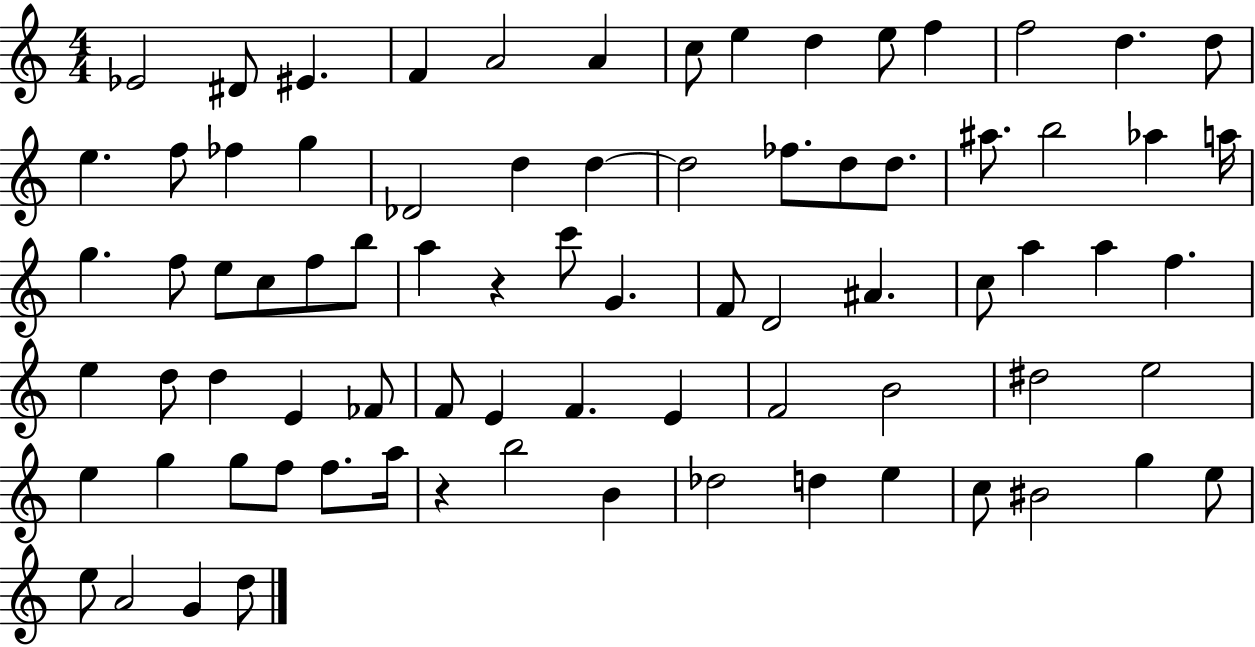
X:1
T:
M:4/4
L:1/8
K:C
_E4 ^D ^E3 | F2 A4 A2 | c e2 d2 e f2 | f4 d3 d |
e3 f _f2 g2 | _D4 =d2 =d2- | d4 _f3/2 d d3/2 | ^a3/2 b4 _a2 =a/2 |
g3 f e c f b | a2 z2 c' G3 | F D4 ^A3 | c a2 a2 f3 |
e2 d d2 E2 _F | F E2 F3 E2 | F4 B4 | ^d4 e4 |
e2 g2 g f f3/2 a/2 | z2 b4 B2 | _d4 =d2 e2 | c ^B4 g2 e |
e A4 G2 d |]